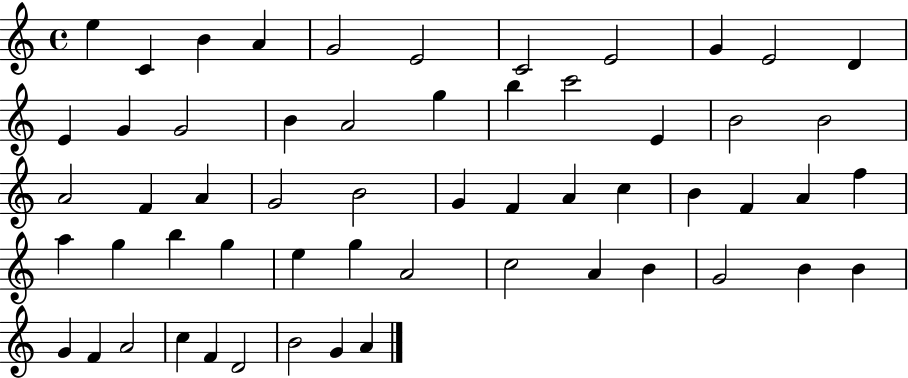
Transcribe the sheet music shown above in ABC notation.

X:1
T:
M:C
L:1/8
K:C
e2 C2 B2 A2 | G4 E4 | C4 E4 | G2 E4 D2 |
E2 G2 G4 | B2 A4 g2 | b2 c'4 E2 | B4 B4 |
A4 F2 A2 | G4 B4 | G2 F2 A2 c2 | B2 F2 A2 f2 |
a2 g2 b2 g2 | e2 g2 A4 | c4 A2 B2 | G4 B2 B2 |
G2 F2 A4 | c2 F2 D4 | B4 G2 A2 |]